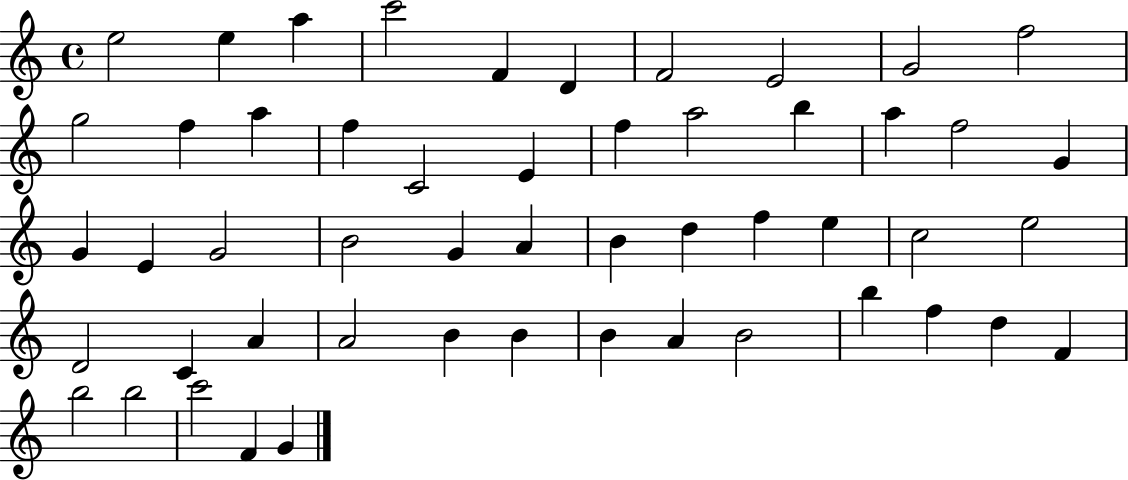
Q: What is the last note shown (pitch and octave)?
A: G4